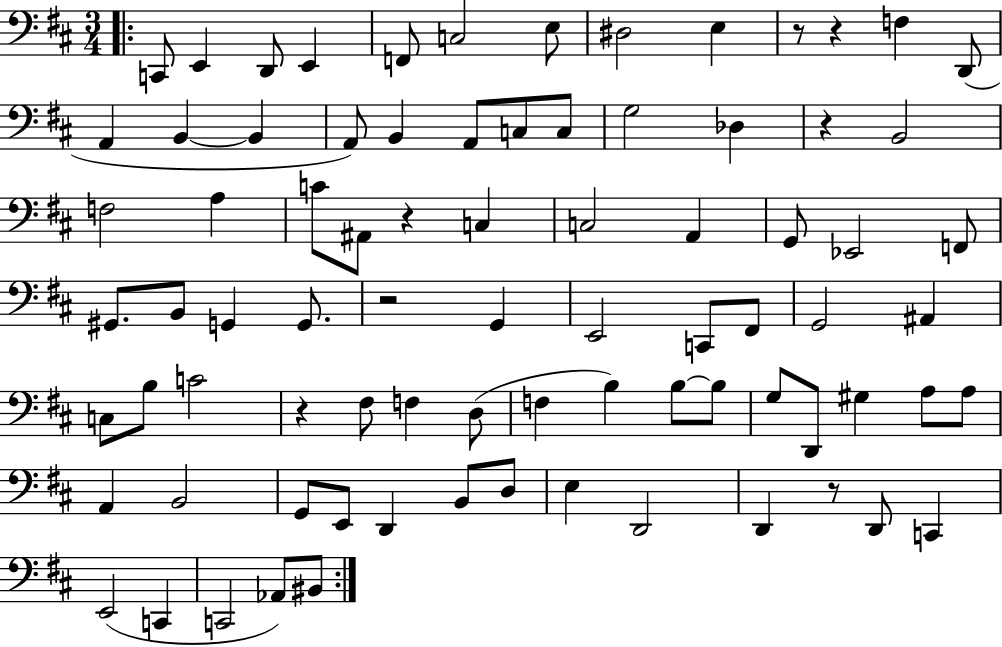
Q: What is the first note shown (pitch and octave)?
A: C2